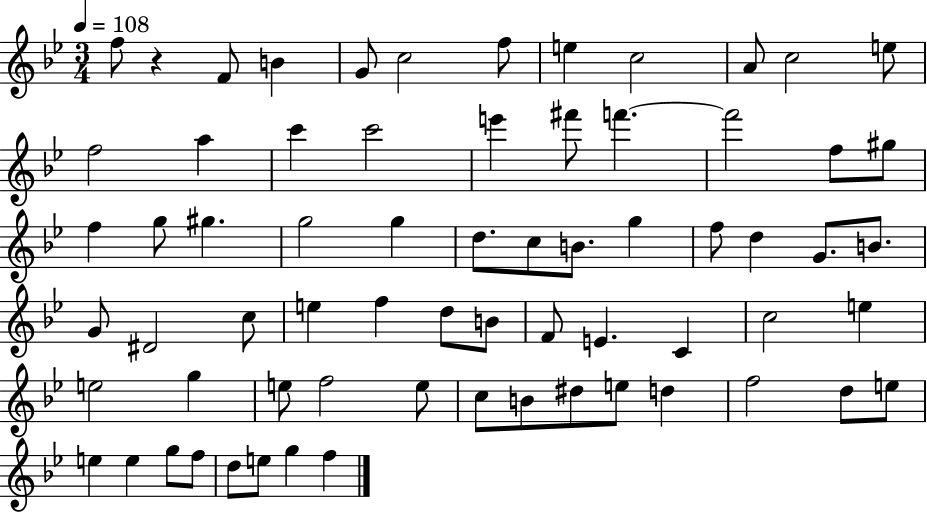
F5/e R/q F4/e B4/q G4/e C5/h F5/e E5/q C5/h A4/e C5/h E5/e F5/h A5/q C6/q C6/h E6/q F#6/e F6/q. F6/h F5/e G#5/e F5/q G5/e G#5/q. G5/h G5/q D5/e. C5/e B4/e. G5/q F5/e D5/q G4/e. B4/e. G4/e D#4/h C5/e E5/q F5/q D5/e B4/e F4/e E4/q. C4/q C5/h E5/q E5/h G5/q E5/e F5/h E5/e C5/e B4/e D#5/e E5/e D5/q F5/h D5/e E5/e E5/q E5/q G5/e F5/e D5/e E5/e G5/q F5/q